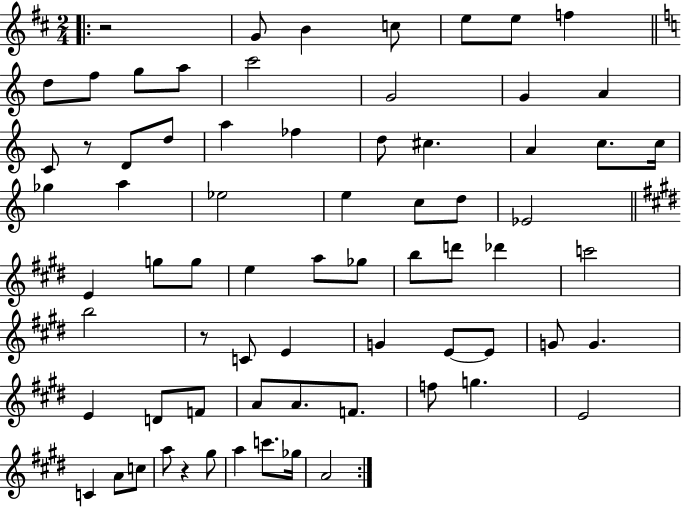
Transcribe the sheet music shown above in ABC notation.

X:1
T:
M:2/4
L:1/8
K:D
|: z4 | G B2 =c | e e =f2 ||
K:C
d f g a | c'4 | G4 | G2 A2 |
C z D d | a2 _f2 | d ^c3 | A2 c3/2 c/2 |
_g2 a2 | _e4 | e2 c d | _E4 ||
K:E
E2 =g =g | e2 a _g | b =d' _d'2 | =c'4 |
b4 | z =C E2 | =G2 E- E | =G =G3 |
E2 =D =F | A A3/2 =F3/2 | =f =g3 | E4 |
=C2 A =c | a z2 g | a2 =c'3/2 _g/2 | A4 :|